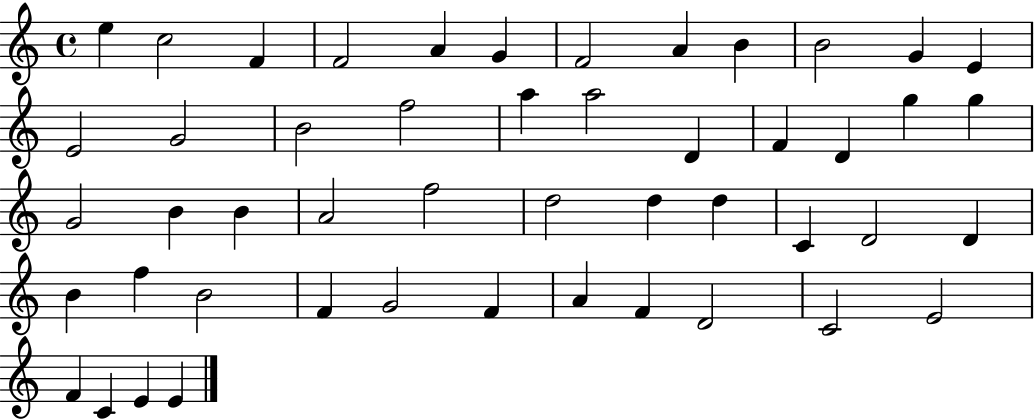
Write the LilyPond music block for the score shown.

{
  \clef treble
  \time 4/4
  \defaultTimeSignature
  \key c \major
  e''4 c''2 f'4 | f'2 a'4 g'4 | f'2 a'4 b'4 | b'2 g'4 e'4 | \break e'2 g'2 | b'2 f''2 | a''4 a''2 d'4 | f'4 d'4 g''4 g''4 | \break g'2 b'4 b'4 | a'2 f''2 | d''2 d''4 d''4 | c'4 d'2 d'4 | \break b'4 f''4 b'2 | f'4 g'2 f'4 | a'4 f'4 d'2 | c'2 e'2 | \break f'4 c'4 e'4 e'4 | \bar "|."
}